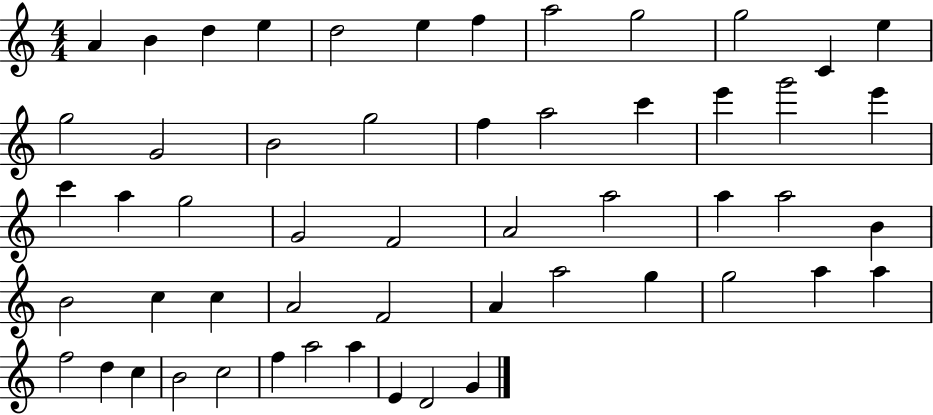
{
  \clef treble
  \numericTimeSignature
  \time 4/4
  \key c \major
  a'4 b'4 d''4 e''4 | d''2 e''4 f''4 | a''2 g''2 | g''2 c'4 e''4 | \break g''2 g'2 | b'2 g''2 | f''4 a''2 c'''4 | e'''4 g'''2 e'''4 | \break c'''4 a''4 g''2 | g'2 f'2 | a'2 a''2 | a''4 a''2 b'4 | \break b'2 c''4 c''4 | a'2 f'2 | a'4 a''2 g''4 | g''2 a''4 a''4 | \break f''2 d''4 c''4 | b'2 c''2 | f''4 a''2 a''4 | e'4 d'2 g'4 | \break \bar "|."
}